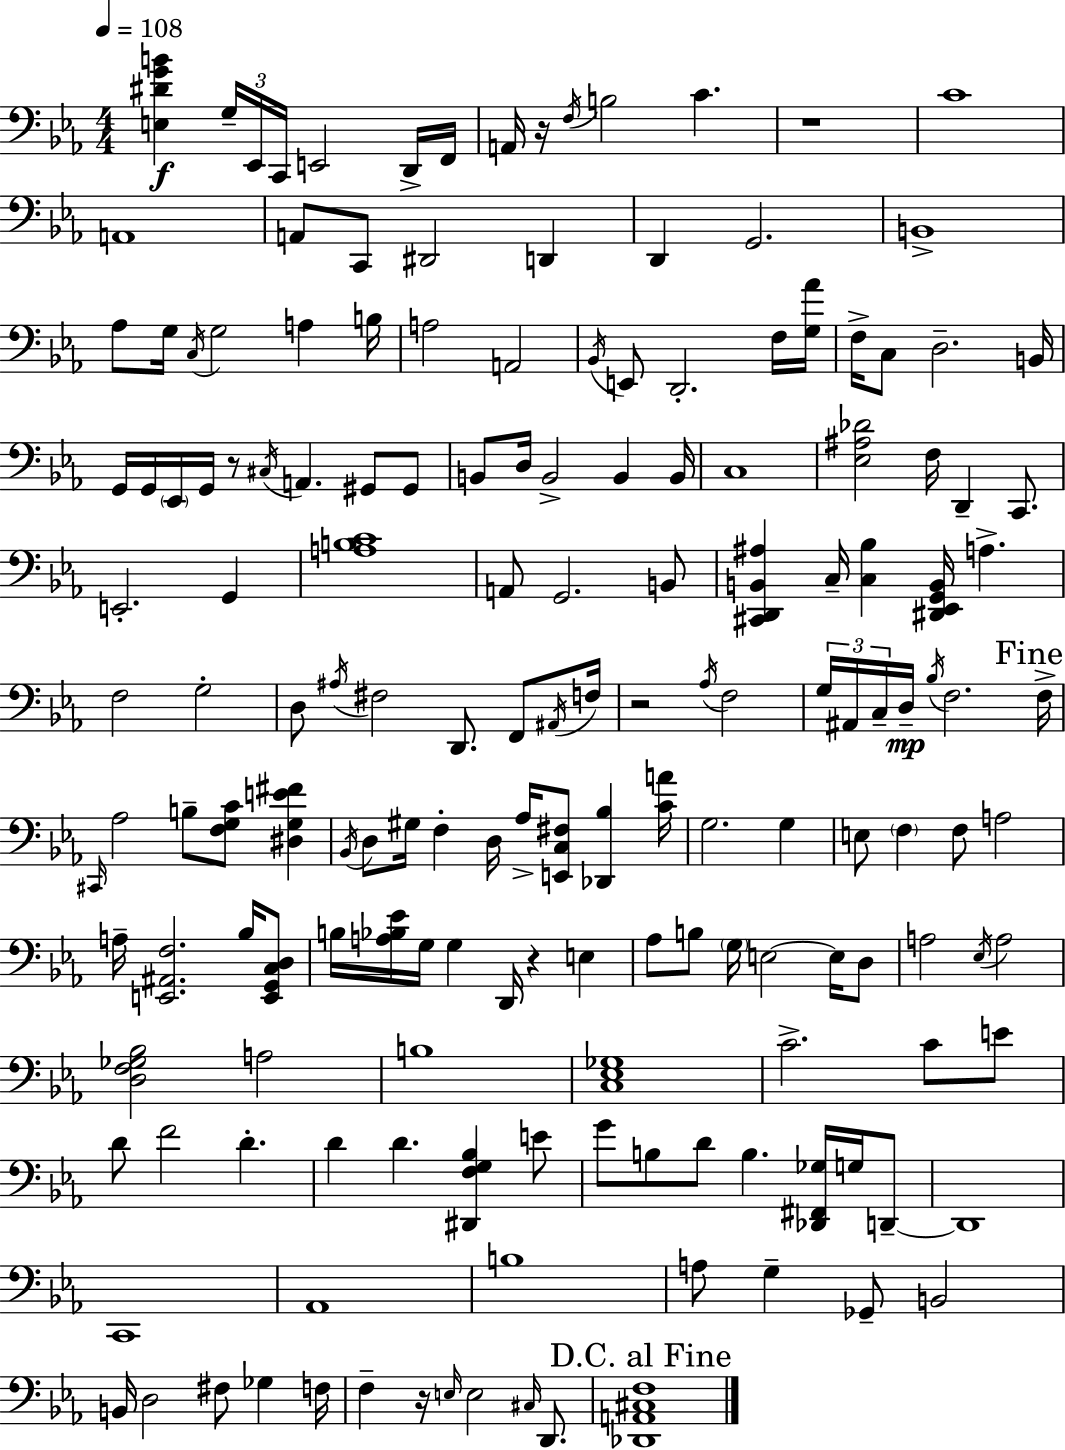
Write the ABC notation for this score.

X:1
T:
M:4/4
L:1/8
Q:1/4=108
K:Cm clef=bass
!f![=E,^DG=B]2 (3!tenuto!G,/2 _E,,/2 C,,/2 =E,,4 !accent!=D,,/2 F,,/2 | =A,,/2 z/2 {/F,/2} =B,4 C3 | z8 | C8 |
=A,,8 | =A,, C,, ^D,,4 =D,,2 | D,,2 G,,6 | !accent!=B,,8 |
A, G,/2 {/C,/2} G,4 =A,2 =B,/2 | =A,4 =A,,4 | {/B,,/2} =E,, .D,,6 F,/2 [G,A]/2 | !accent!F,/2 C, !tenuto!D,6 =B,,/2 |
G,,/2 G,,/2 E,,/2 G,,/2 z {/^C,/2} =A,,3 ^G,, ^G,, | =B,, D,/2 !accent!=B,,4 =B,,2 =B,,/2 | C,8 | [E,^A,_D]4 F,/2 !tenuto!=D,,2 C,,3/2 |
.=E,,6 G,,2 | [=A,=B,C]8 | =A,, G,,6 =B,, | [^C,,D,,=B,,^A,]2 !tenuto!=C,/2 [=C,_B,]2 [^D,,E,,G,,=B,,]/2 !accent!=A,3 |
F,4 .G,4 | D, {/^A,/2} ^F,4 D,,3/2 =F,, {/^A,,/2} =F,/2 | z4 {/A,/2} F,4 | (3G,/2 ^A,,/2 !tenuto!C,/2 !mp!!tenuto!D,/2 {/B,/2} F,6 !accent!F,/2 "^Fine"|
{^C,,/2} A,4 !tenuto!=B, [F,G,=C] [^D,G,=E^F]2 | {/B,,/2} D, ^G,/2 .F,2 D,/2 !accent!A,/2 [=E,,C,^F,] [_D,,B,]2 [C=A]/2 | G,6 G,2 | =E, F,2 F, =A,4 |
!tenuto!=A,/2 [=E,,^A,,F,]6 B,/2 [=E,,G,,C,D,] | =B,/2 [=A,_B,E]/2 G,/2 G,2 D,,/2 z2 =E,2 | A, =B, G,/2 =E,4- =E,/2 D, | =A,4 {/E,/2} =A,4 |
[D,F,_G,B,]4 =A,4 | =B,8 | [C,E,_G,]8 | !accent!C6 C =E |
D F4 .D3 | D2 D3 [^D,,F,G,B,]2 =E | G =B, D =B,3 [_D,,^F,,_G,]/2 =G,/2 !tenuto!=D,,- | D,,8 |
C,,8 | A,,8 | =B,8 | =A, !tenuto!G,2 !tenuto!_G,, =B,,4 |
=B,,/2 D,4 ^F, _G,2 =F,/2 | !tenuto!F,2 z/2 {=E,/2} =E,4 {^C,/2} D,,3/2 | [_D,,=A,,^C,F,]8 "^D.C. al Fine"|]